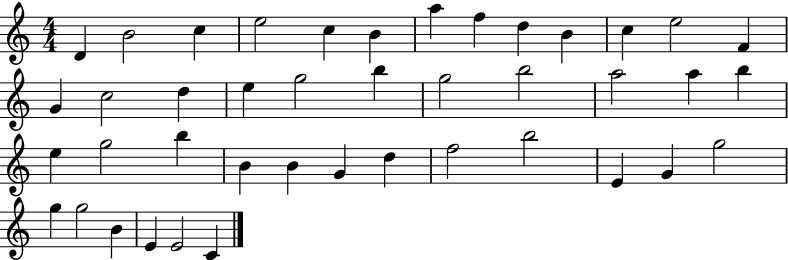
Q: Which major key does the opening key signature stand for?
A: C major